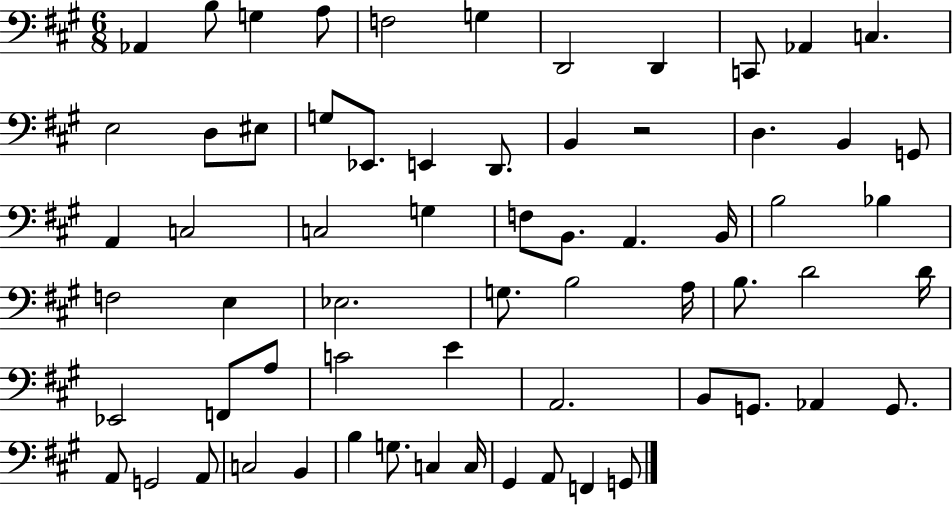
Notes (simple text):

Ab2/q B3/e G3/q A3/e F3/h G3/q D2/h D2/q C2/e Ab2/q C3/q. E3/h D3/e E#3/e G3/e Eb2/e. E2/q D2/e. B2/q R/h D3/q. B2/q G2/e A2/q C3/h C3/h G3/q F3/e B2/e. A2/q. B2/s B3/h Bb3/q F3/h E3/q Eb3/h. G3/e. B3/h A3/s B3/e. D4/h D4/s Eb2/h F2/e A3/e C4/h E4/q A2/h. B2/e G2/e. Ab2/q G2/e. A2/e G2/h A2/e C3/h B2/q B3/q G3/e. C3/q C3/s G#2/q A2/e F2/q G2/e